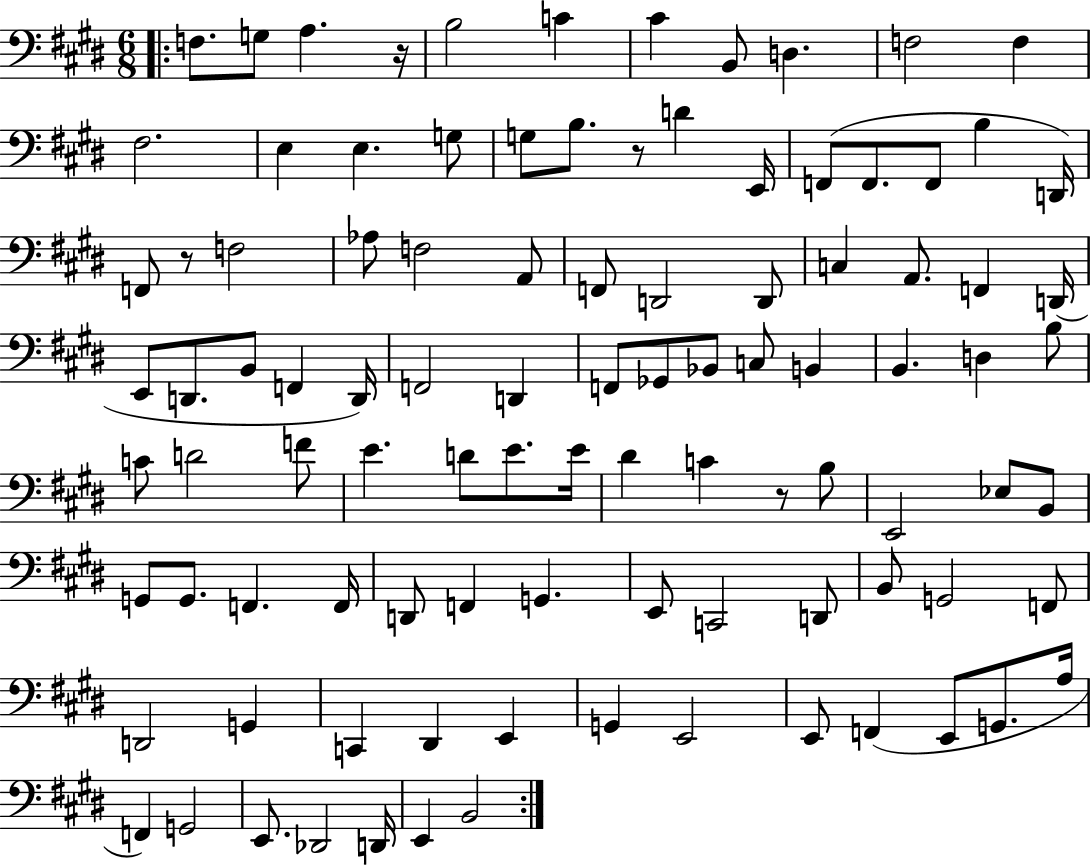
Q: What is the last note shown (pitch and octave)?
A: B2